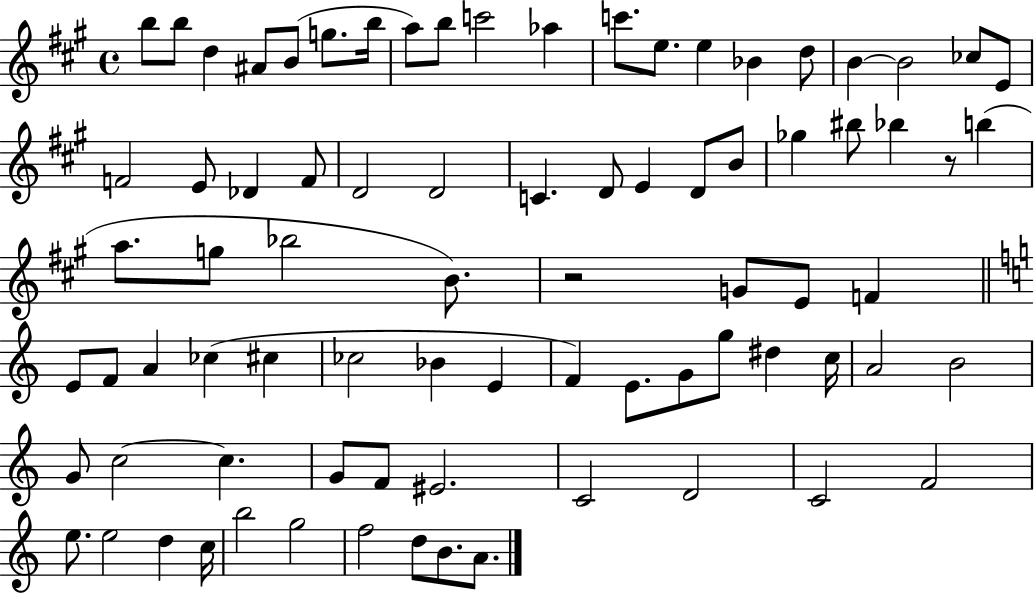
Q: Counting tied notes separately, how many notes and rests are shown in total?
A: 80